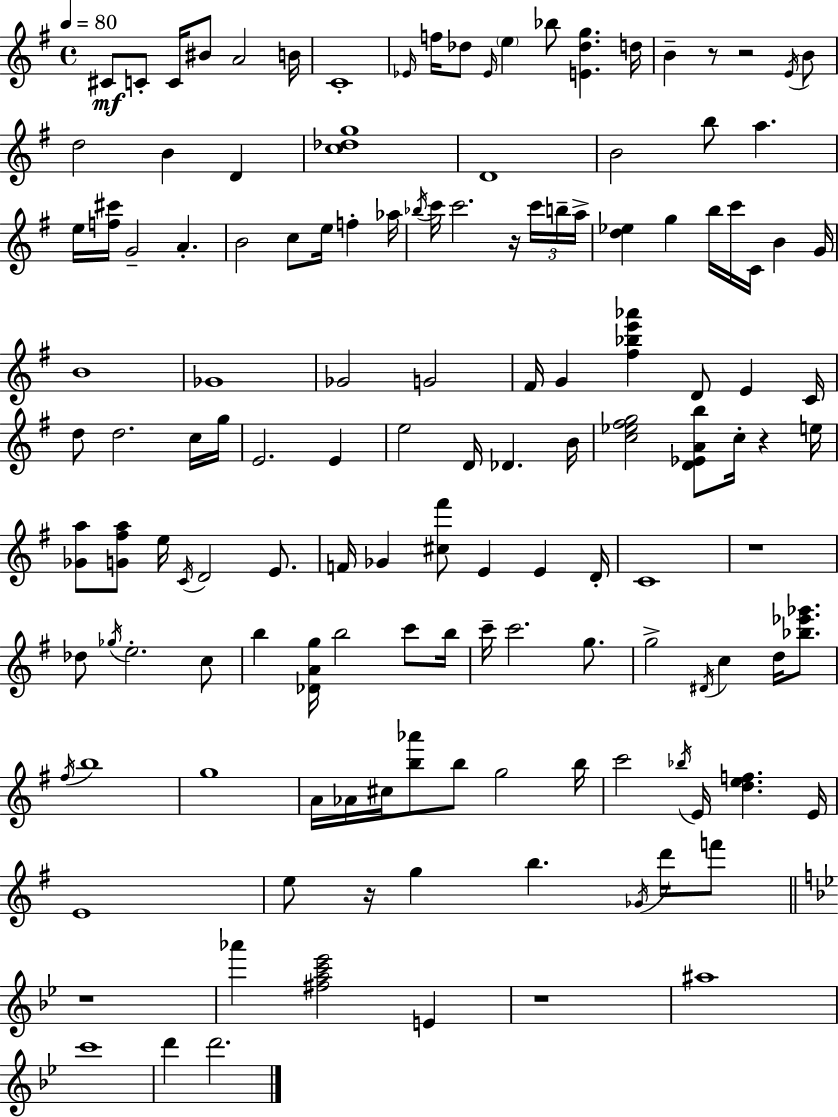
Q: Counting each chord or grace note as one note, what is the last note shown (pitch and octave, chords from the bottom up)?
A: D6